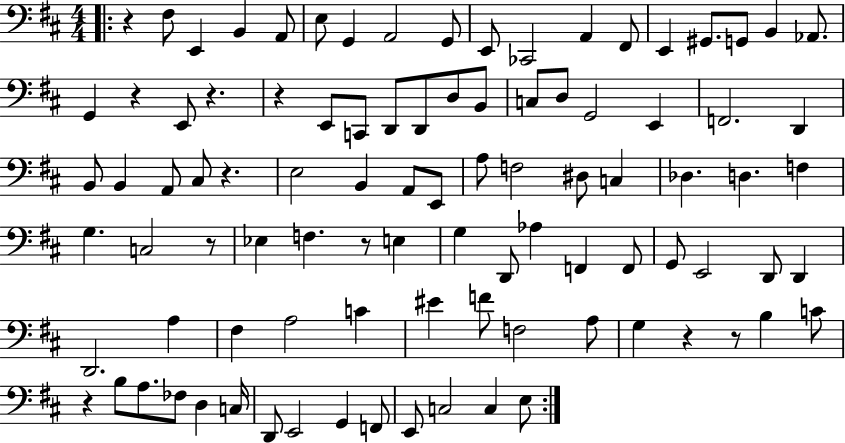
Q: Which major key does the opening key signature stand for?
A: D major